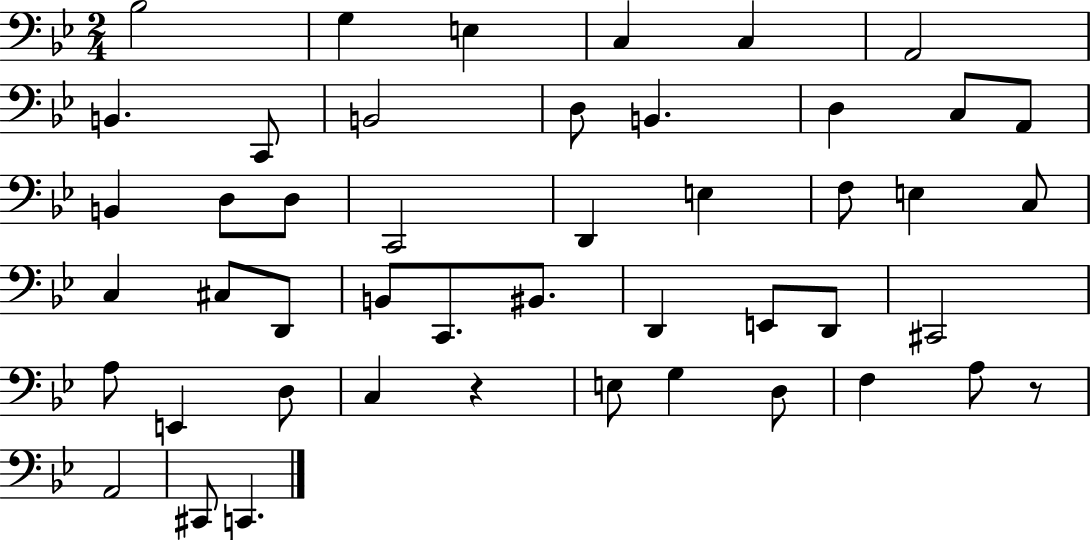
{
  \clef bass
  \numericTimeSignature
  \time 2/4
  \key bes \major
  bes2 | g4 e4 | c4 c4 | a,2 | \break b,4. c,8 | b,2 | d8 b,4. | d4 c8 a,8 | \break b,4 d8 d8 | c,2 | d,4 e4 | f8 e4 c8 | \break c4 cis8 d,8 | b,8 c,8. bis,8. | d,4 e,8 d,8 | cis,2 | \break a8 e,4 d8 | c4 r4 | e8 g4 d8 | f4 a8 r8 | \break a,2 | cis,8 c,4. | \bar "|."
}